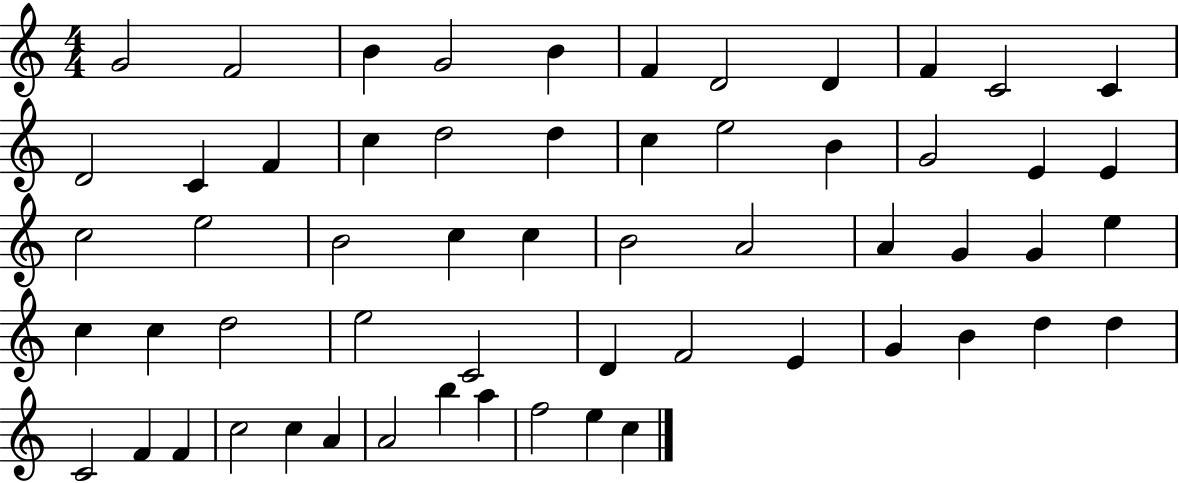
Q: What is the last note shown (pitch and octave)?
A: C5